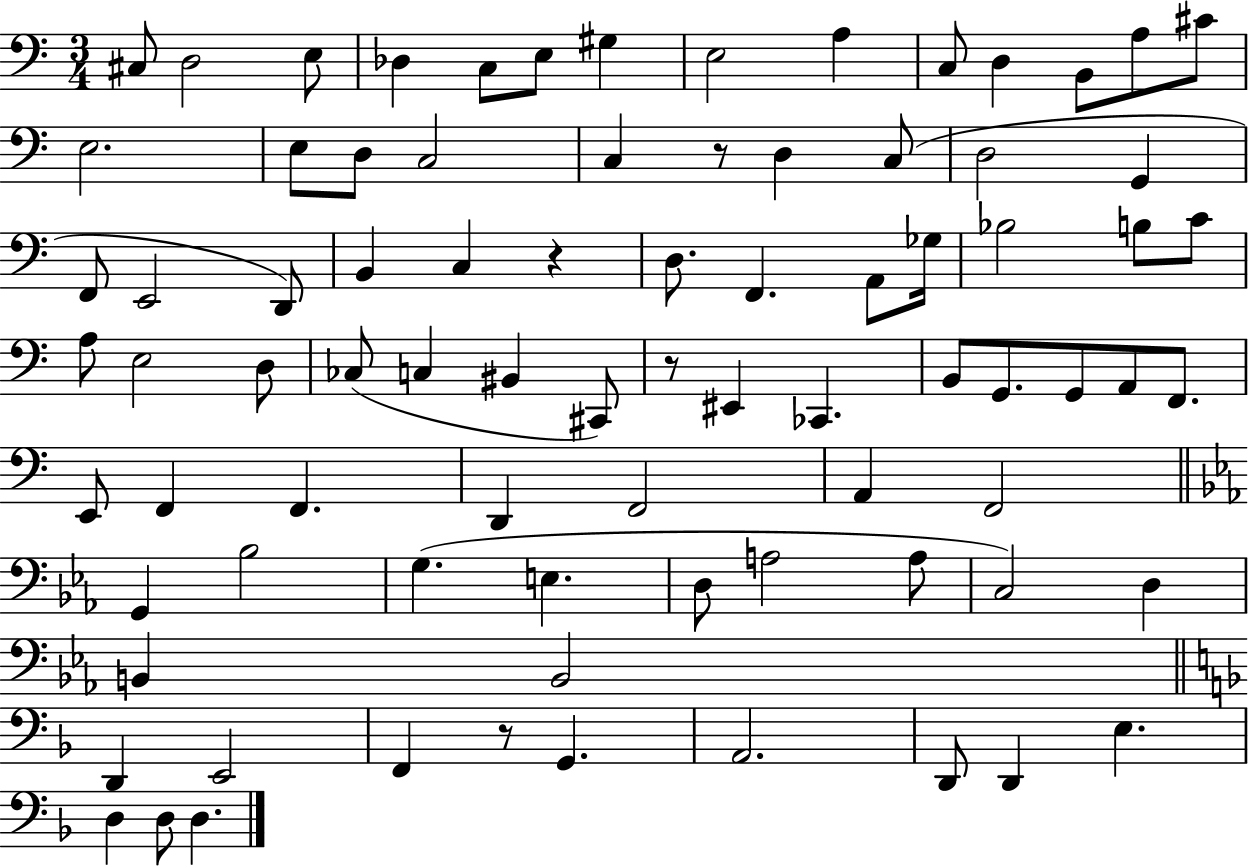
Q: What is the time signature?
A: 3/4